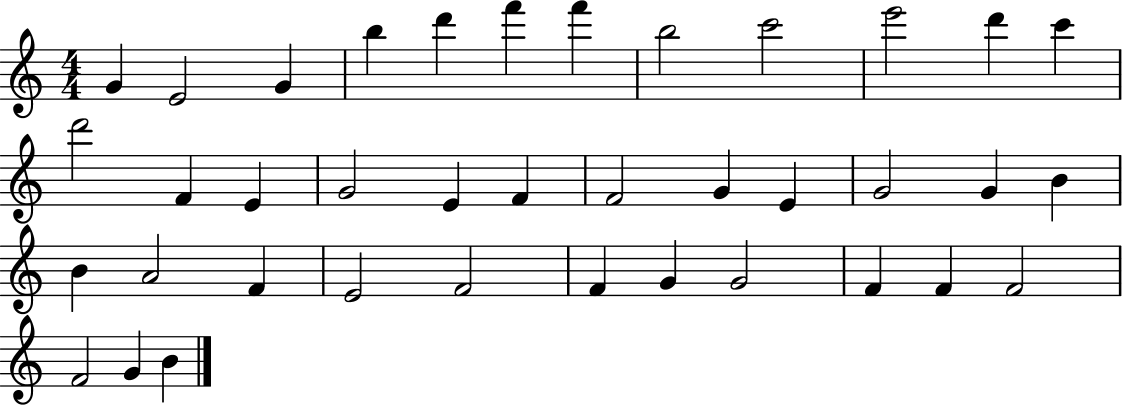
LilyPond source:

{
  \clef treble
  \numericTimeSignature
  \time 4/4
  \key c \major
  g'4 e'2 g'4 | b''4 d'''4 f'''4 f'''4 | b''2 c'''2 | e'''2 d'''4 c'''4 | \break d'''2 f'4 e'4 | g'2 e'4 f'4 | f'2 g'4 e'4 | g'2 g'4 b'4 | \break b'4 a'2 f'4 | e'2 f'2 | f'4 g'4 g'2 | f'4 f'4 f'2 | \break f'2 g'4 b'4 | \bar "|."
}